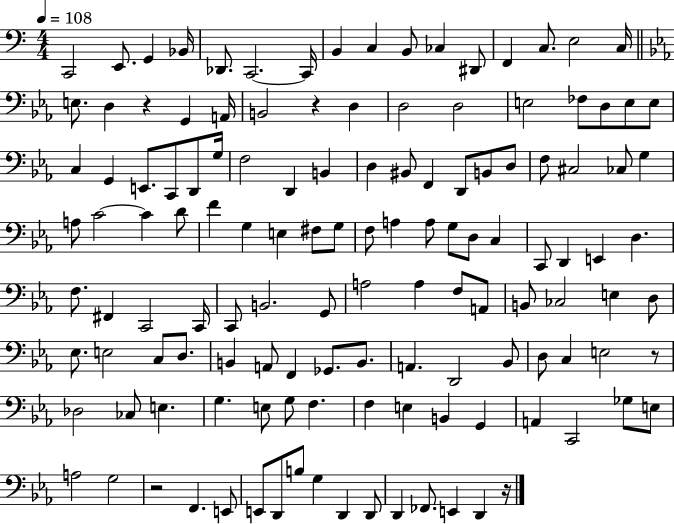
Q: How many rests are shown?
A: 5